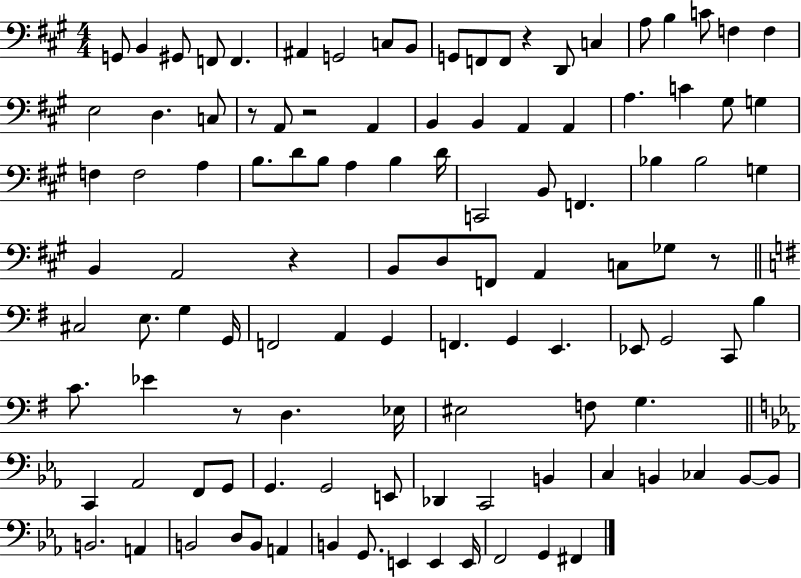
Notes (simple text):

G2/e B2/q G#2/e F2/e F2/q. A#2/q G2/h C3/e B2/e G2/e F2/e F2/e R/q D2/e C3/q A3/e B3/q C4/e F3/q F3/q E3/h D3/q. C3/e R/e A2/e R/h A2/q B2/q B2/q A2/q A2/q A3/q. C4/q G#3/e G3/q F3/q F3/h A3/q B3/e. D4/e B3/e A3/q B3/q D4/s C2/h B2/e F2/q. Bb3/q Bb3/h G3/q B2/q A2/h R/q B2/e D3/e F2/e A2/q C3/e Gb3/e R/e C#3/h E3/e. G3/q G2/s F2/h A2/q G2/q F2/q. G2/q E2/q. Eb2/e G2/h C2/e B3/q C4/e. Eb4/q R/e D3/q. Eb3/s E#3/h F3/e G3/q. C2/q Ab2/h F2/e G2/e G2/q. G2/h E2/e Db2/q C2/h B2/q C3/q B2/q Cb3/q B2/e B2/e B2/h. A2/q B2/h D3/e B2/e A2/q B2/q G2/e. E2/q E2/q E2/s F2/h G2/q F#2/q